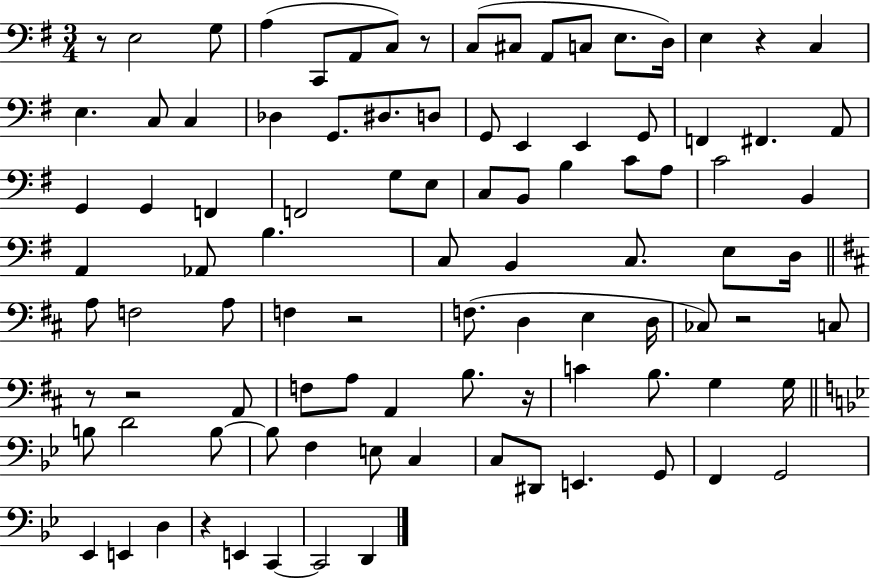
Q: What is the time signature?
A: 3/4